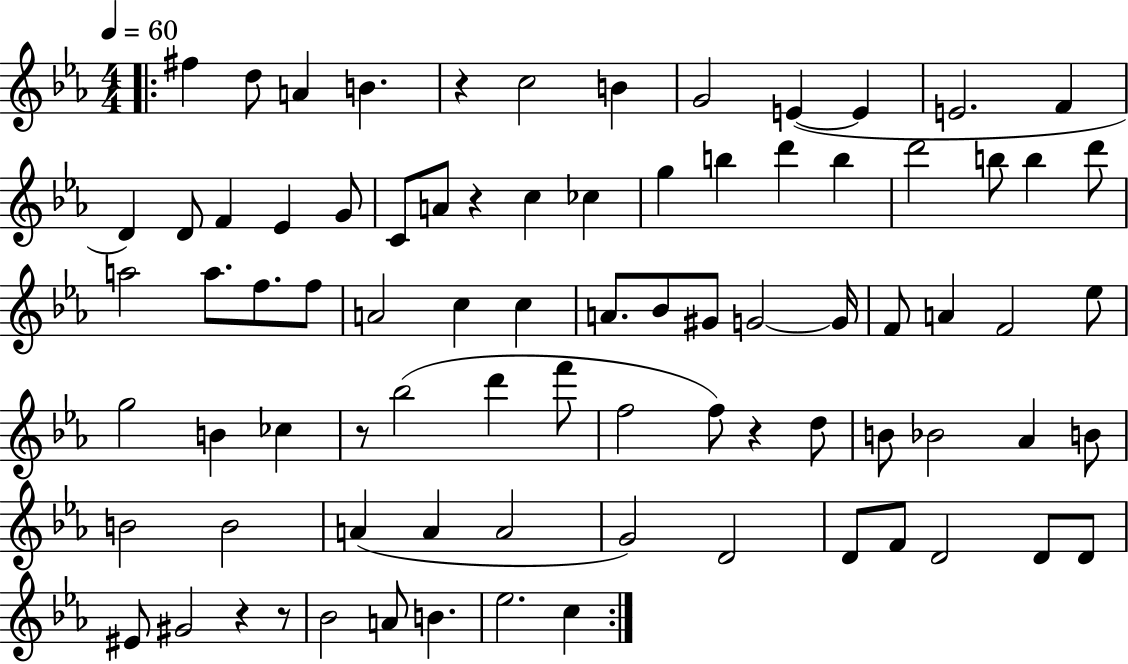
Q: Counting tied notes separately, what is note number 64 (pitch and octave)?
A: D4